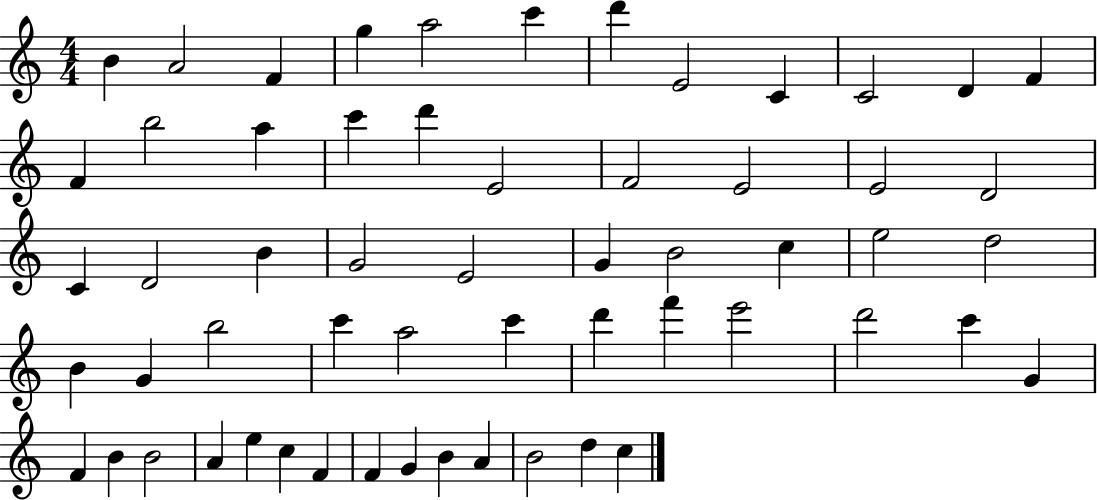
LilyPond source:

{
  \clef treble
  \numericTimeSignature
  \time 4/4
  \key c \major
  b'4 a'2 f'4 | g''4 a''2 c'''4 | d'''4 e'2 c'4 | c'2 d'4 f'4 | \break f'4 b''2 a''4 | c'''4 d'''4 e'2 | f'2 e'2 | e'2 d'2 | \break c'4 d'2 b'4 | g'2 e'2 | g'4 b'2 c''4 | e''2 d''2 | \break b'4 g'4 b''2 | c'''4 a''2 c'''4 | d'''4 f'''4 e'''2 | d'''2 c'''4 g'4 | \break f'4 b'4 b'2 | a'4 e''4 c''4 f'4 | f'4 g'4 b'4 a'4 | b'2 d''4 c''4 | \break \bar "|."
}